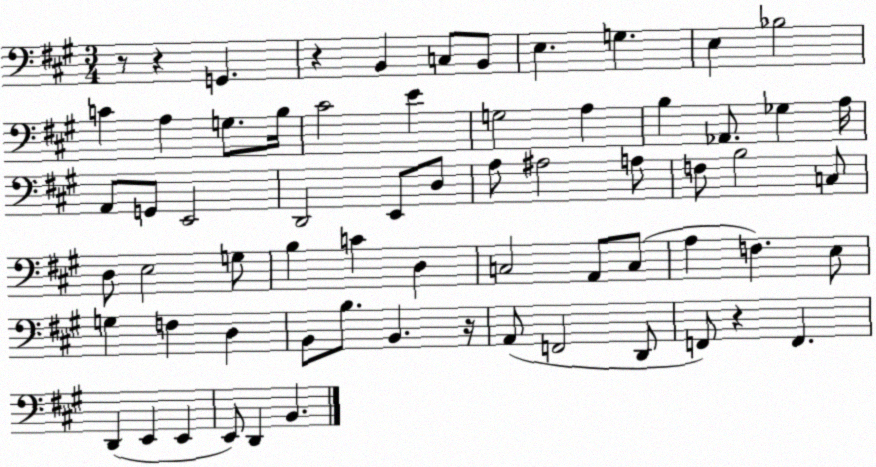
X:1
T:
M:3/4
L:1/8
K:A clef=bass
z z2 =G,,3 | z2 B,,2 =C, B,, | E,3 =G,3 | E,2 _B,4 |
=C2 A,2 =G,3/2 B,/2 | C4 E2 | =G,4 A,2 | B,2 _A,,3/2 _G,2 =A,/2 |
A,, =G,, E,,4 | D,,4 E,, D, | A, ^A,4 =A, | =F, B,4 =C, |
D, E,4 =G, | B,2 =C2 D,2 | =C,4 A,, (=C, | A,2 =F,3) E, |
=G,2 =F,2 D,2 | B,, B,3/2 B,,3 z/2 | (A,, =F,,4 D,, | =F,,) z2 =F,,3 |
(D,,2 E,,2 E,,2 | E,,) D,,2 B,,3 |]